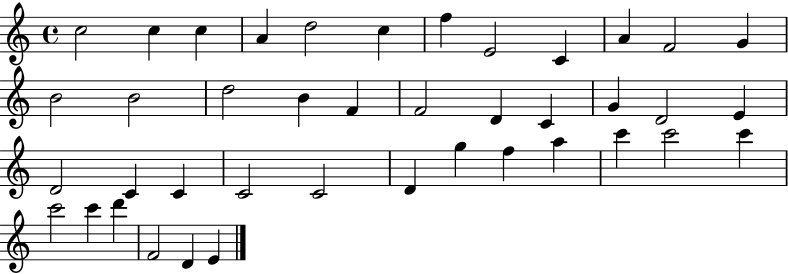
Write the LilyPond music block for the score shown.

{
  \clef treble
  \time 4/4
  \defaultTimeSignature
  \key c \major
  c''2 c''4 c''4 | a'4 d''2 c''4 | f''4 e'2 c'4 | a'4 f'2 g'4 | \break b'2 b'2 | d''2 b'4 f'4 | f'2 d'4 c'4 | g'4 d'2 e'4 | \break d'2 c'4 c'4 | c'2 c'2 | d'4 g''4 f''4 a''4 | c'''4 c'''2 c'''4 | \break c'''2 c'''4 d'''4 | f'2 d'4 e'4 | \bar "|."
}